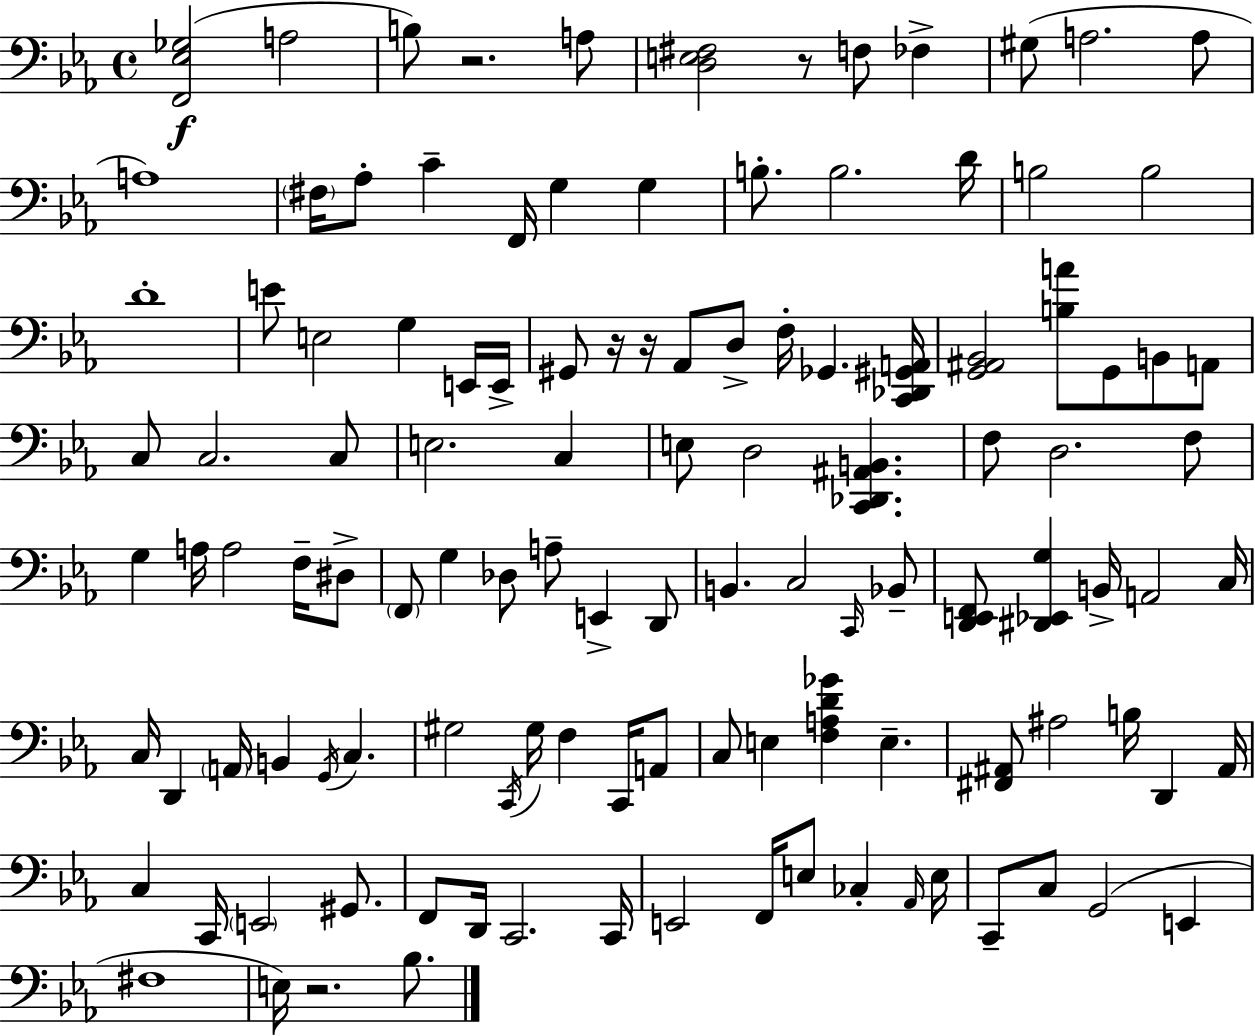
X:1
T:
M:C
L:1/8
K:Eb clef=bass
(!f![F,,E,_G,]4 =A,4 | =B,) z6 =A, | [D,=E,^F,]4 z =F, !accent!_F,2 | (^G, =A,6 =A, |
=A,8) | ^F,/2 .A, !tenuto!C2 =F,,/2 G,2 G,2 | .=B,3/2 =B,6 D/2 | =B,4 =B,4 |
.D8 | =E =E,4 G,2 =E,,/2 !accent!=E,,/2 | ^G,, z/2 z/2 A,, !accent!D, .F,/2 _G,,3 [C,,_D,,^G,,=A,,]/2 | [G,,^A,,B,,]4 [=B,=A] G,, =B,, =A,, |
C, C,6 C, | =E,6 C,2 | =E, D,4 [C,,_D,,^A,,=B,,]3 | F, D,6 F, |
G,2 =A,/2 =A,4 !tenuto!F,/2 !accent!^D, | F,, G,2 _D, !tenuto!=A, !accent!=E,,2 =D,, | =B,,3 C,4 {C,,/2} !tenuto!_B,, | [D,,=E,,F,,] [^D,,_E,,G,]2 !accent!=B,,/2 =A,,4 C,/2 |
C,/2 D,,2 =A,,/2 =B,,2 {/G,,/2} C,3 | ^G,4 {/C,,/2} ^G,/2 F,2 C,,/2 =A,, | C, =E,2 [F,=A,D_G]2 !tenuto!=E,3 | [^F,,^A,,] ^A,4 =B,/2 D,,2 ^A,,/2 |
C,2 C,,/2 =E,,4 ^G,,3/2 | F,, D,,/2 C,,6 C,,/2 | =E,,4 F,,/2 =E, ._C,2 {A,,/2} =E,/2 | !tenuto!C,, C, (G,,4 =E,,2 |
^F,8 | =E,/2) z6 B,3/2 |]